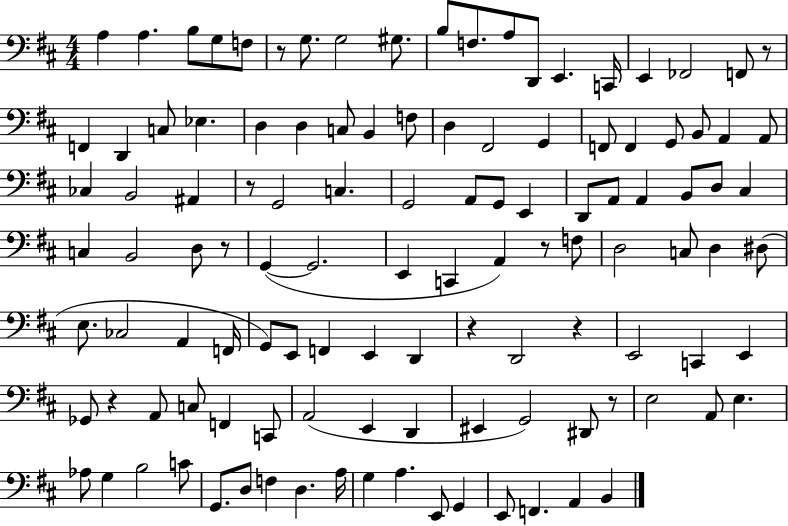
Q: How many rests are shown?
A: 9